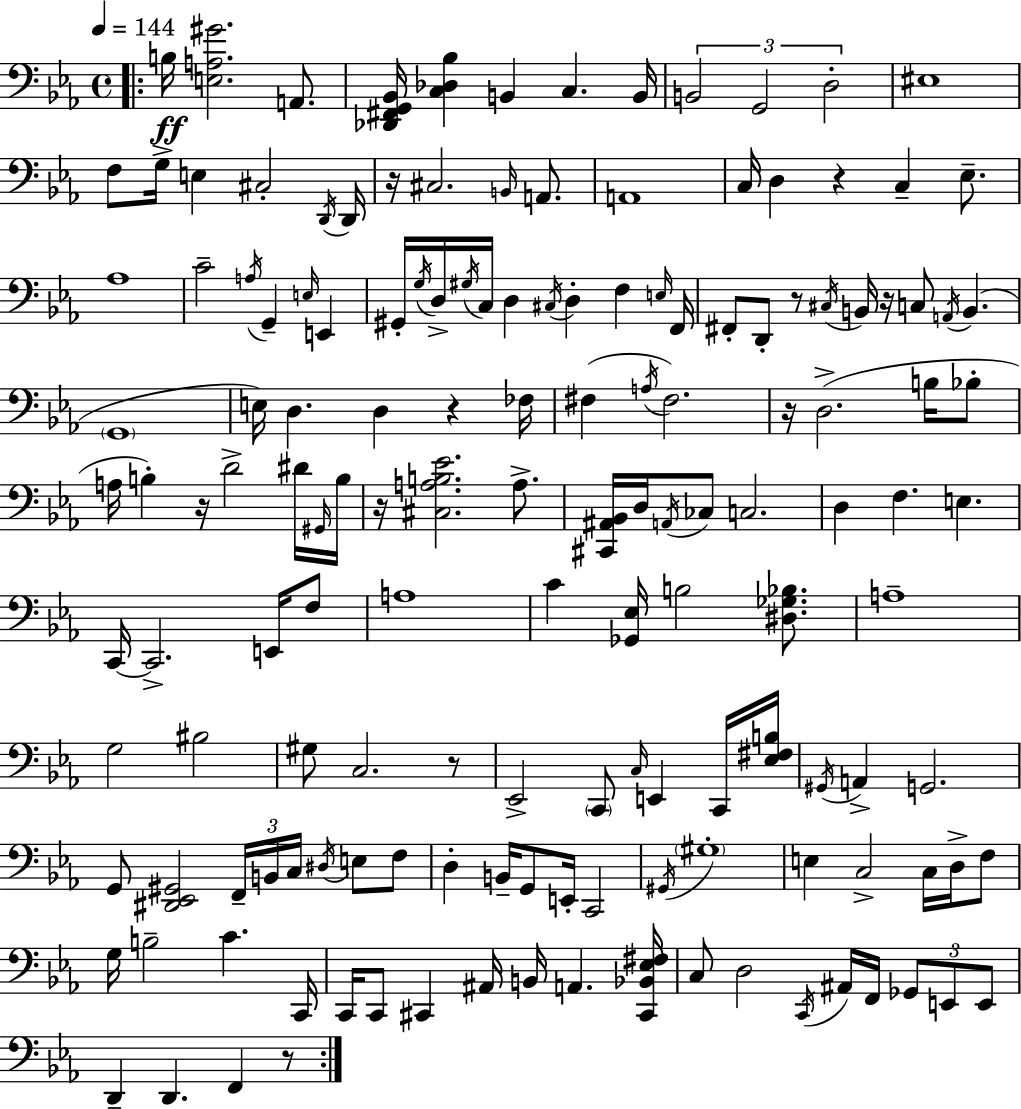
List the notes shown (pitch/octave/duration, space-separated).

B3/s [E3,A3,G#4]/h. A2/e. [Db2,F#2,G2,Bb2]/s [C3,Db3,Bb3]/q B2/q C3/q. B2/s 3(B2/h G2/h D3/h) E#3/w F3/e G3/s E3/q C#3/h {D2/s} D2/s R/s C#3/h. {B2/s} A2/e. A2/w C3/s D3/q R/q C3/q Eb3/e. Ab3/w C4/h {A3/s} G2/q {E3/s} E2/q G#2/s {G3/s} D3/s {G#3/s} C3/s D3/q {C#3/s} D3/q F3/q {E3/s} F2/s F#2/e D2/e R/e {C#3/s} B2/s R/s C3/e {A2/s} B2/q. G2/w E3/s D3/q. D3/q R/q Fb3/s F#3/q {A3/s} F#3/h. R/s D3/h. B3/s Bb3/e A3/s B3/q R/s D4/h D#4/s {G#2/s} B3/s R/s [C#3,A3,B3,Eb4]/h. A3/e. [C#2,A#2,Bb2]/s D3/s {A2/s} Cb3/e C3/h. D3/q F3/q. E3/q. C2/s C2/h. E2/s F3/e A3/w C4/q [Gb2,Eb3]/s B3/h [D#3,Gb3,Bb3]/e. A3/w G3/h B#3/h G#3/e C3/h. R/e Eb2/h C2/e {C3/s} E2/q C2/s [Eb3,F#3,B3]/s {G#2/s} A2/q G2/h. G2/e [D#2,Eb2,G#2]/h 3(F2/s B2/s C3/s) {D#3/s} E3/e F3/e D3/q B2/s G2/e E2/s C2/h {G#2/s} G#3/w E3/q C3/h C3/s D3/s F3/e G3/s B3/h C4/q. C2/s C2/s C2/e C#2/q A#2/s B2/s A2/q. [C#2,Bb2,Eb3,F#3]/s C3/e D3/h {C2/s} A#2/s F2/s 3(Gb2/e E2/e E2/e) D2/q D2/q. F2/q R/e